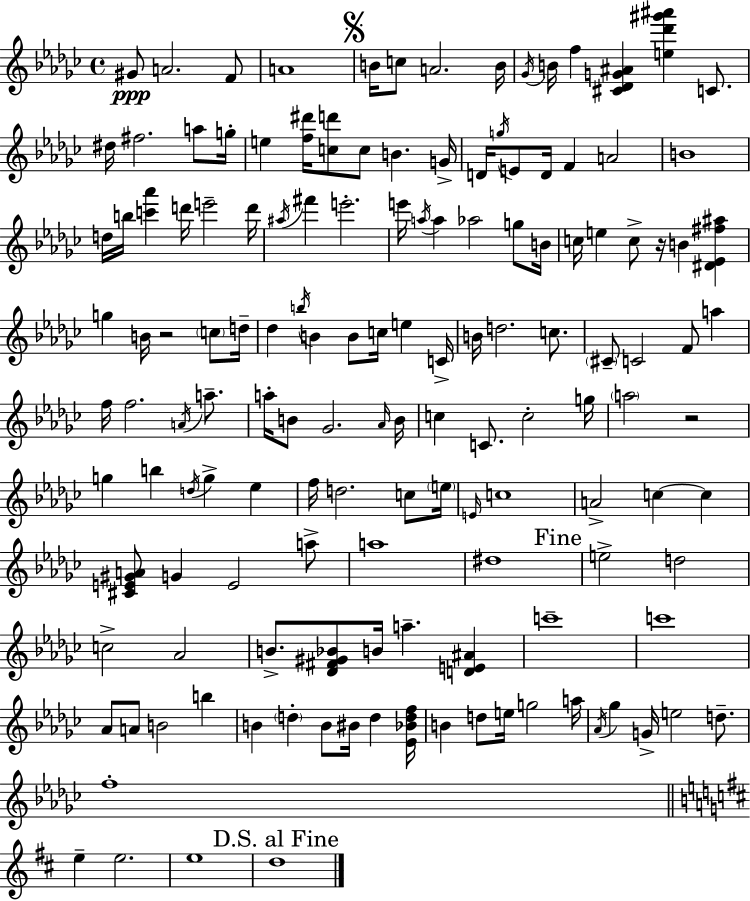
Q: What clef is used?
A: treble